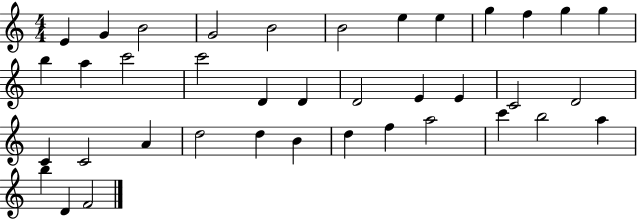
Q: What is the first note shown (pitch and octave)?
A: E4